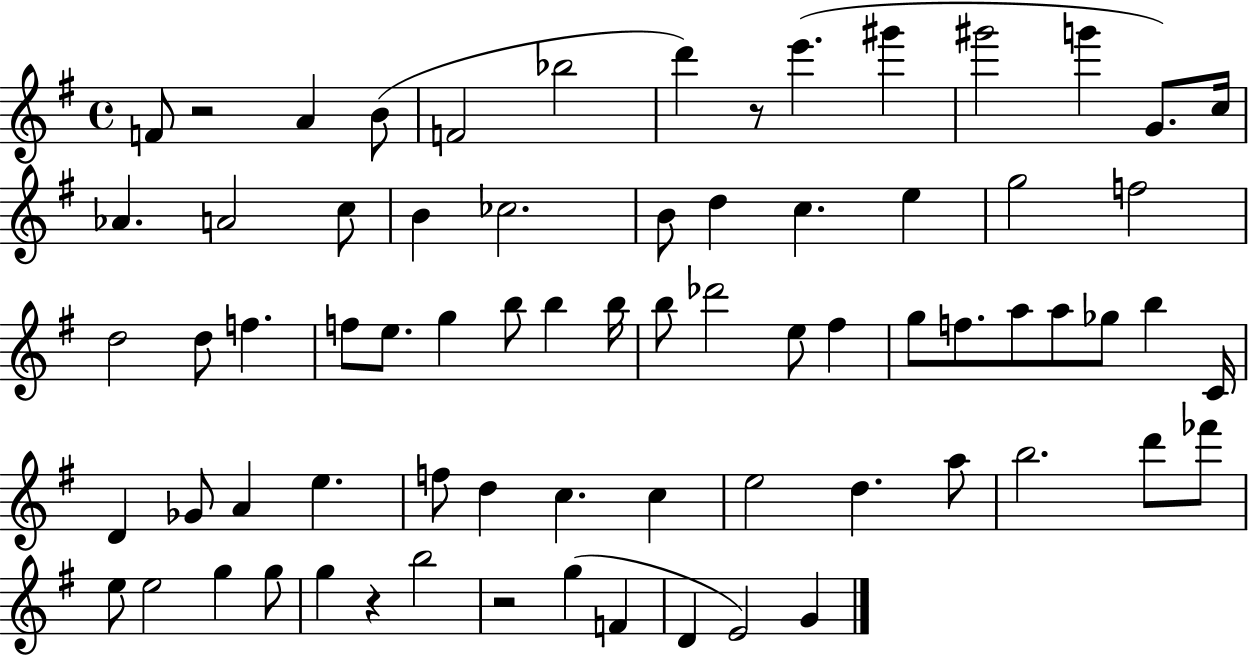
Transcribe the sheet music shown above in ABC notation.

X:1
T:
M:C
L:1/8
K:G
=F z4 A2 (B | =F4 _b4 | d'2) z (e'3 ^g'2 | ^g'4 =g'2 =G3/2) c/2 |
_A3 =A4 c | B2 _c6 | B d2 c3 e2 | g4 =f4 |
d4 d =f3 | =f e3/2 g2 b b2 b/2 | b _d'4 e f2 | g =f3/2 a a _g b2 C/2 |
D2 _G A2 e3 | =f d2 c3 c2 | e4 d3 a | b6 d' _f' |
e e4 g2 g | g2 z2 b4 | z4 (g2 =F2 | D2 E4) G2 |]